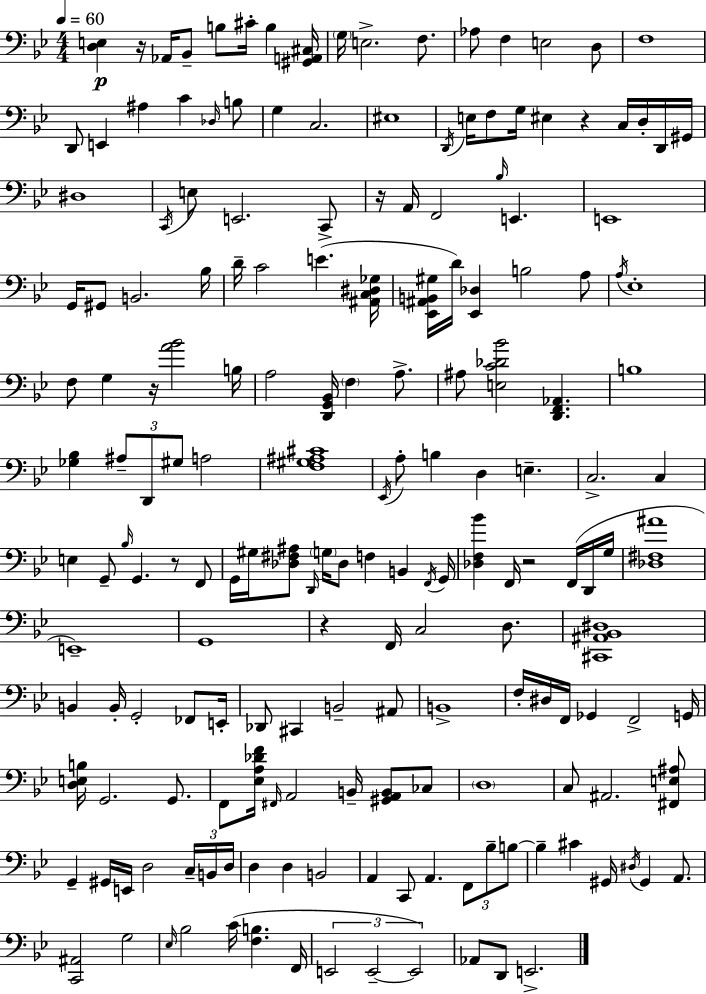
{
  \clef bass
  \numericTimeSignature
  \time 4/4
  \key bes \major
  \tempo 4 = 60
  <d e>4\p r16 aes,16 bes,8-- b8 cis'16-. b4 <gis, a, cis>16 | \parenthesize g16 e2.-> f8. | aes8 f4 e2 d8 | f1 | \break d,8 e,4 ais4 c'4 \grace { des16 } b8 | g4 c2. | eis1 | \acciaccatura { d,16 } e16 f8 g16 eis4 r4 c16 d16-. d,16 gis,16 | \break dis1 | \acciaccatura { c,16 } e8 e,2. c,8-> | r16 a,16 f,2 \grace { bes16 } e,4. | e,1 | \break g,16 gis,8 b,2. bes16 | d'16-- c'2 e'4.( <ais, c dis ges>16 | <ees, ais, b, gis>16 d'16) <ees, des>4 b2 a8 | \acciaccatura { a16 } ees1-. | \break f8 g4 r16 <a' bes'>2 b16 | a2 <d, g, bes,>16 \parenthesize f4 a8.-> | ais8 <e c' des' bes'>2 <d, f, aes,>4. | b1 | \break <ges bes>4 \tuplet 3/2 { ais8-- d,8 gis8 } a2 | <f gis ais cis'>1 | \acciaccatura { ees,16 } a8-. b4 d4 e4.-- | c2.-> c4 | \break e4 g,8-- \grace { bes16 } g,4. r8 f,8 | g,16 gis16 <des fis ais>8 \grace { d,16 } \parenthesize g16 des8 f4 b,4 \acciaccatura { f,16 } g,16 | <des f bes'>4 f,16 r2 f,16( d,16 g16 | <des fis ais'>1 | \break e,1--) | g,1 | r4 f,16 c2 d8. | <cis, ais, bes, dis>1 | \break b,4 b,16-. g,2-. fes,8 e,16-. | des,8 cis,4 b,2-- ais,8 | b,1-> | f16-. dis16 f,16 ges,4 f,2-> g,16 | \break <d e b>16 g,2. g,8. | f,8 <ees a des' f'>16 \grace { fis,16 } a,2 b,16-- <gis, a, b,>8 ces8 | \parenthesize d1 | c8 ais,2. <fis, e ais>8 | \break g,4-- gis,16 e,16 d2 \tuplet 3/2 { c16-- b,16 d16 } | d4 d4 b,2 | a,4 c,8 a,4. \tuplet 3/2 { f,8 bes8-- b8~ } | b4-- cis'4 gis,16 \acciaccatura { dis16 } gis,4 a,8. | \break <c, ais,>2 g2 | \grace { ees16 } bes2 c'16( <f b>4. f,16 | \tuplet 3/2 { e,2 e,2--~ e,2) } | aes,8 d,8 e,2.-> | \break \bar "|."
}